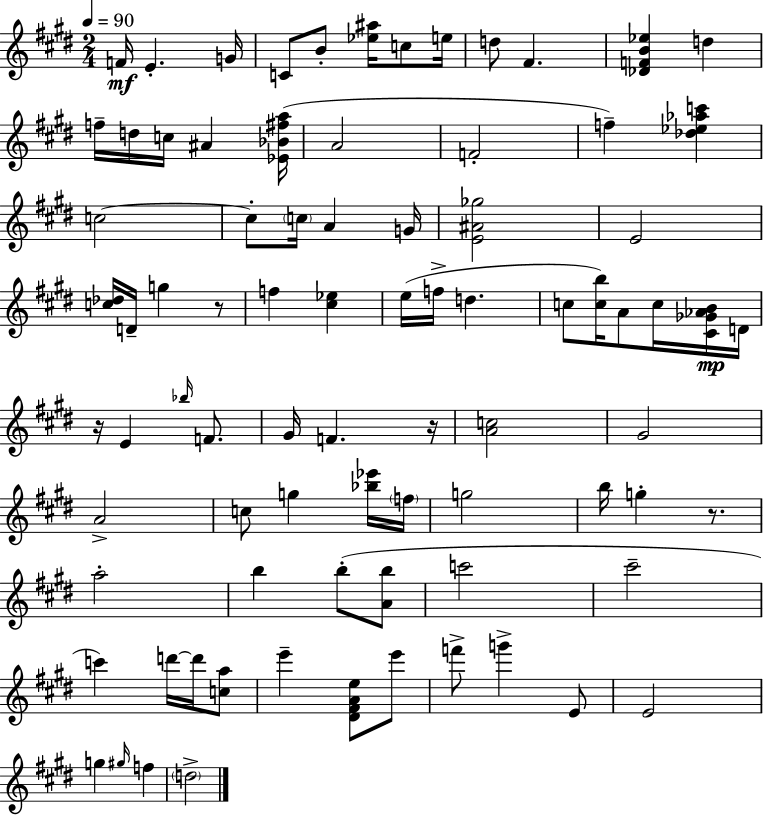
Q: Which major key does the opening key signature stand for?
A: E major